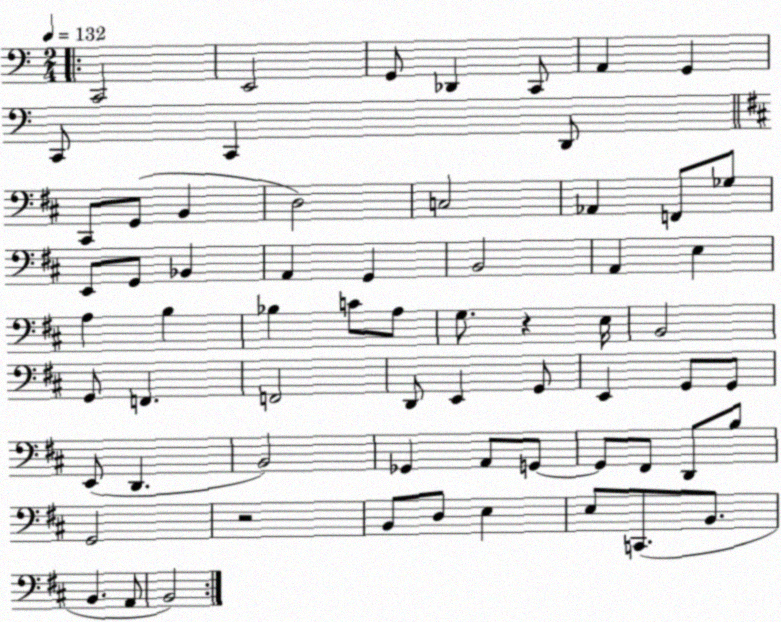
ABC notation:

X:1
T:
M:2/4
L:1/8
Q:1/4=132
K:C clef=bass
|: C,,4 | E,,4 | G,, _D,,2 C,, | A,,2 G,,2 |
C,, C,,2 D,, ||
K:D clef=bass
C,, (G,, B,,2 | D,4) | =C,4 | _A,,2 =F,, _G, |
E,, G,, _B,,2 | A,,2 G,,2 | B,,4 | A,,2 E,2 |
A,2 B,2 | _B,2 =C A, | G,3/2 z2 E,/2 | B,,4 |
G,, =F,,3 | =F,,4 | D,, E,,2 G,, | E,,2 G,, G,, |
(E,, D,,3 | B,,4) | _G,,2 A,, =G,,- | G,, F,, D,, B, |
G,,4 | z4 | B,, D, E,2 | E, (=C,,3/2 B,,3/2 |
B,,3 A,, | B,,4) :|